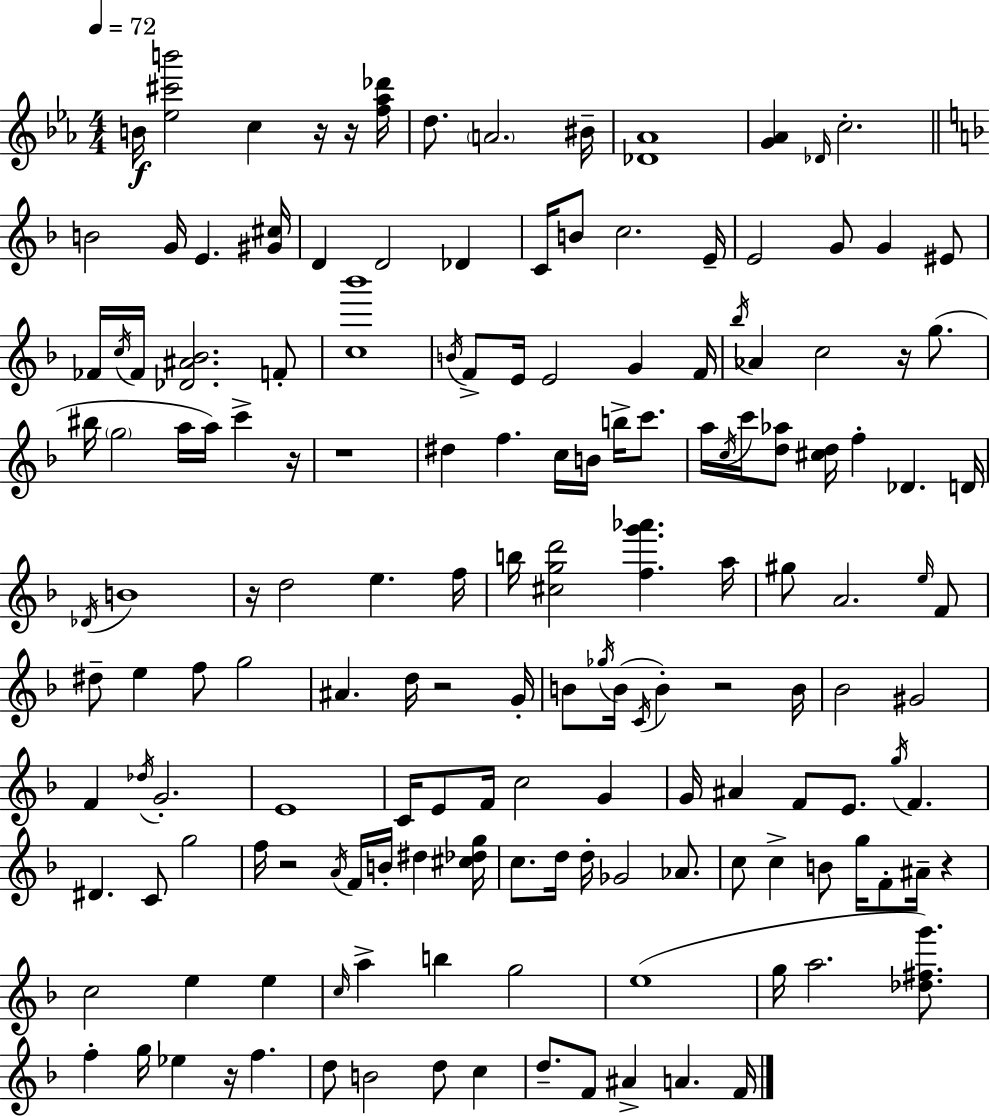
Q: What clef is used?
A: treble